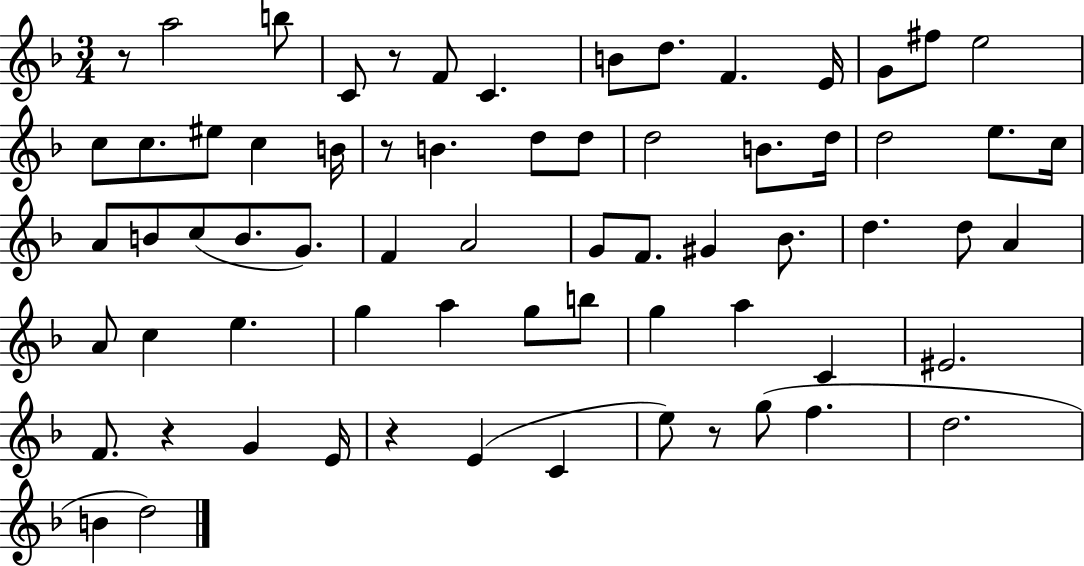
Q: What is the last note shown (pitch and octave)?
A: D5